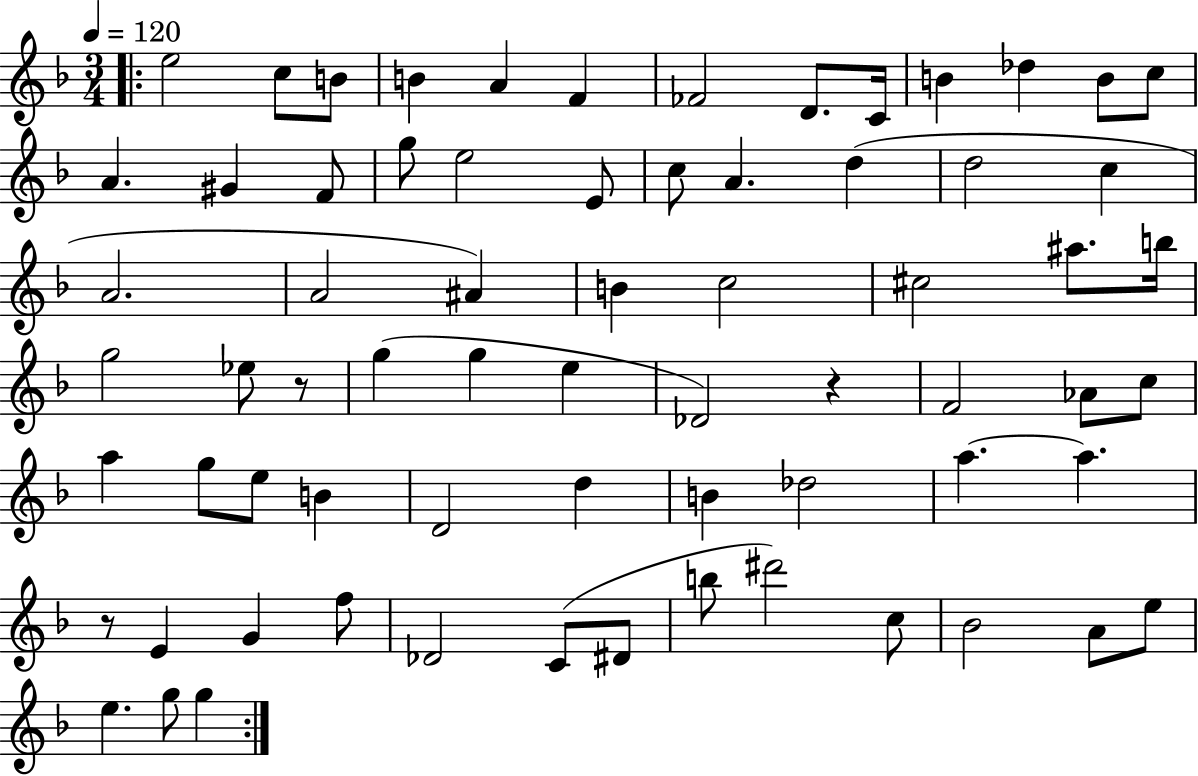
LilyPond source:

{
  \clef treble
  \numericTimeSignature
  \time 3/4
  \key f \major
  \tempo 4 = 120
  \repeat volta 2 { \bar ".|:" e''2 c''8 b'8 | b'4 a'4 f'4 | fes'2 d'8. c'16 | b'4 des''4 b'8 c''8 | \break a'4. gis'4 f'8 | g''8 e''2 e'8 | c''8 a'4. d''4( | d''2 c''4 | \break a'2. | a'2 ais'4) | b'4 c''2 | cis''2 ais''8. b''16 | \break g''2 ees''8 r8 | g''4( g''4 e''4 | des'2) r4 | f'2 aes'8 c''8 | \break a''4 g''8 e''8 b'4 | d'2 d''4 | b'4 des''2 | a''4.~ a''4. | \break r8 e'4 g'4 f''8 | des'2 c'8( dis'8 | b''8 dis'''2) c''8 | bes'2 a'8 e''8 | \break e''4. g''8 g''4 | }
}